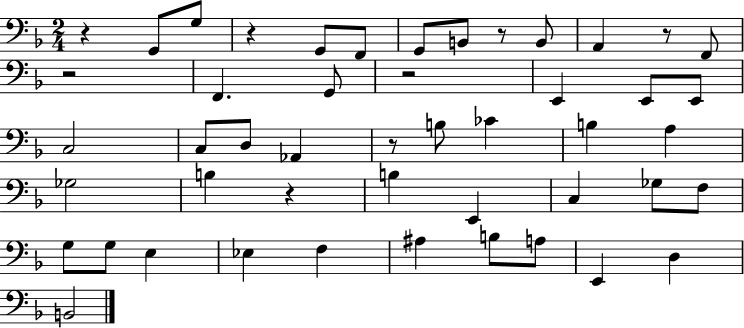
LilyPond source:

{
  \clef bass
  \numericTimeSignature
  \time 2/4
  \key f \major
  r4 g,8 g8 | r4 g,8 f,8 | g,8 b,8 r8 b,8 | a,4 r8 f,8 | \break r2 | f,4. g,8 | r2 | e,4 e,8 e,8 | \break c2 | c8 d8 aes,4 | r8 b8 ces'4 | b4 a4 | \break ges2 | b4 r4 | b4 e,4 | c4 ges8 f8 | \break g8 g8 e4 | ees4 f4 | ais4 b8 a8 | e,4 d4 | \break b,2 | \bar "|."
}